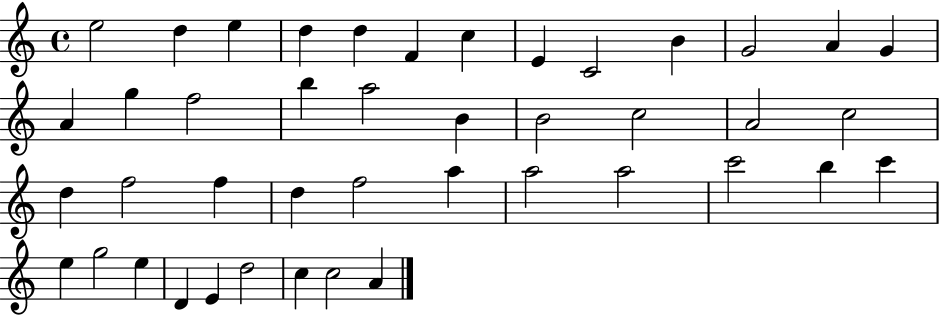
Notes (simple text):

E5/h D5/q E5/q D5/q D5/q F4/q C5/q E4/q C4/h B4/q G4/h A4/q G4/q A4/q G5/q F5/h B5/q A5/h B4/q B4/h C5/h A4/h C5/h D5/q F5/h F5/q D5/q F5/h A5/q A5/h A5/h C6/h B5/q C6/q E5/q G5/h E5/q D4/q E4/q D5/h C5/q C5/h A4/q